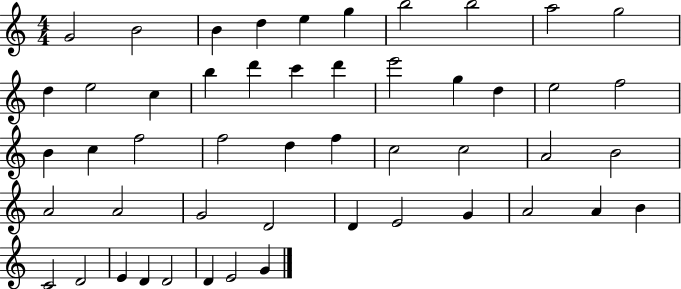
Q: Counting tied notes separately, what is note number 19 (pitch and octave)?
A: G5